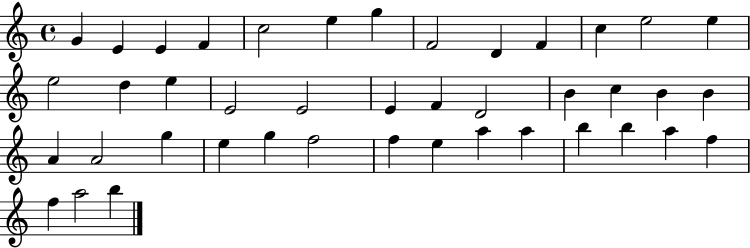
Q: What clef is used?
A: treble